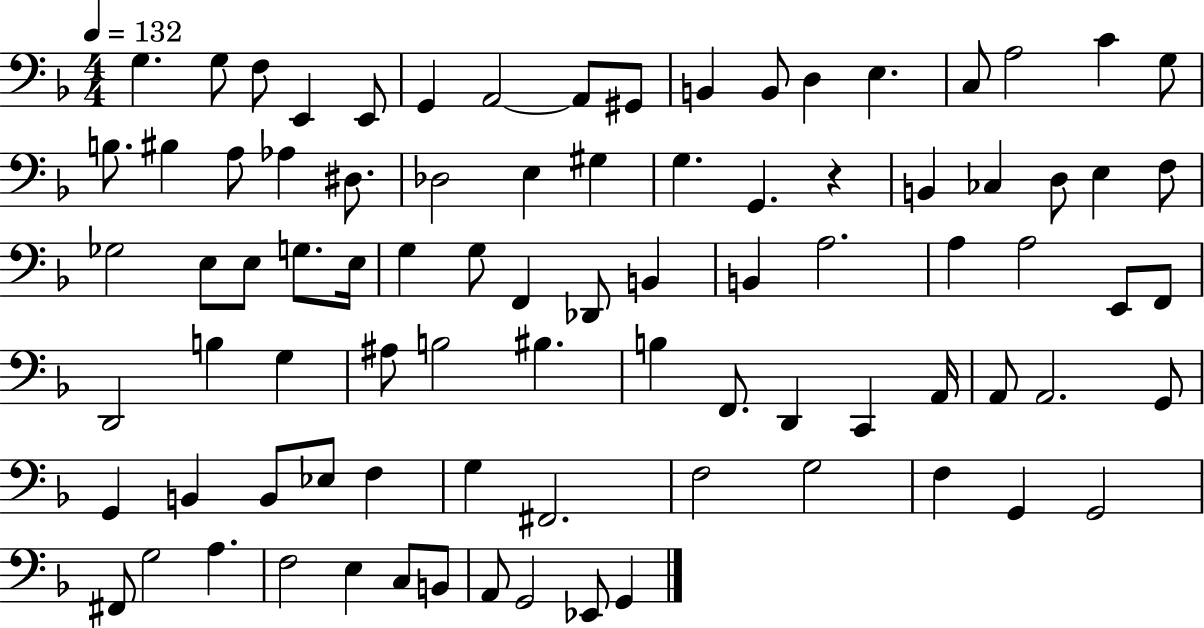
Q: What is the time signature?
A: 4/4